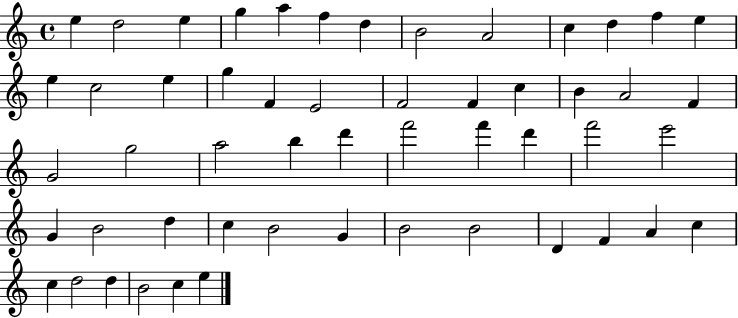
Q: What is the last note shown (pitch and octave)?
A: E5